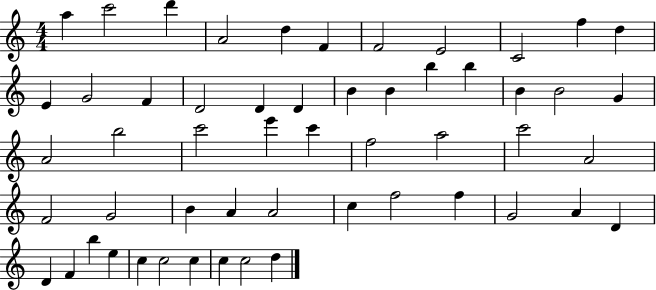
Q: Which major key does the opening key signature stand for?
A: C major